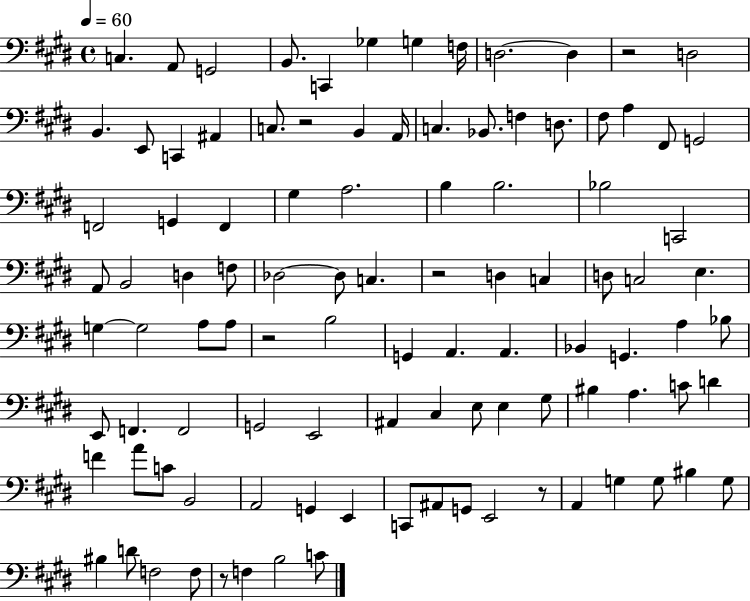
X:1
T:
M:C
L:1/8
Q:1/4=60
K:E clef=bass
=C,3 A,, =G,,4 | B,,3/2 =C,,2 _G,2 =G,2 =F,/2 | =D,6- =D,2 | z4 =D,4 |
B,,3 E,, =C,,2 ^A,,2 | =C,3/2 z4 B,,2 A,,/2 | =C,3 _B,,3/2 =F,2 =D,3/2 | F, A,2 F,, =G,,4 |
=F,,4 =G,,2 =F,,2 | G,2 A,6 | B,2 B,6 | _B,4 =C,,4 |
A,, B,,4 =D,2 =F, | _D,4- _D, =C,3 | z4 =D,2 =C,2 | =D, =C,4 E,3 |
=G,2- =G,4 A, A, | z4 B,4 | =G,,2 A,,3 A,,3 | _B,,2 =G,,3 A,2 _B, |
E,, =F,,3 =F,,4 | =G,,4 E,,4 | ^A,,2 C,2 E, E,2 G, | ^B,2 A,3 =C =D2 |
=F2 A =C B,,4 | A,,4 =G,,2 E,,2 | =C,, ^A,, =G,, E,,4 z | A,,2 =G,2 =G, ^B,2 =G, |
^B,2 =D =F,4 =F, | z =F,2 B,4 =C |]